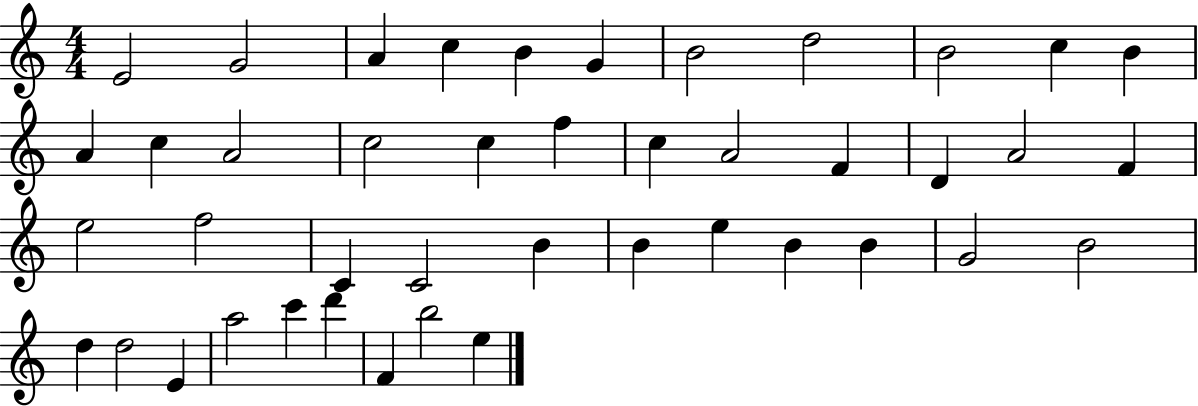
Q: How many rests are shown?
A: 0